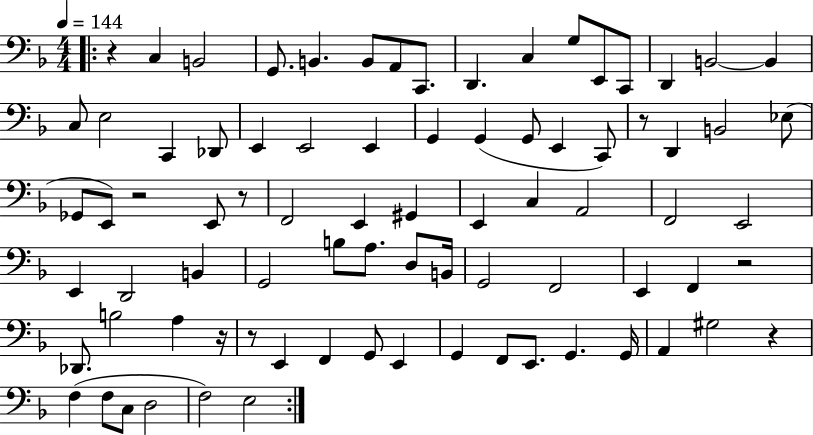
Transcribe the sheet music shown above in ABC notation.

X:1
T:
M:4/4
L:1/8
Q:1/4=144
K:F clef=bass
|: z2 C,2 =B,,4 | G,,3/2 =B,,3 =B,, A,, C,,3/2 | D,,3 C,2 G, E,, C,, | D,,2 =B,,4- =B,,2 |
C, E,4 C,,2 _D,, | E,,2 E,,4 E,,2 | G,,2 (G,,2 G,, E,,2 C,,) | z D,,2 =B,,4 (_E, |
_G,, E,,) z4 E,, z | F,,4 E,,2 ^G,,2 | E,,2 C,2 A,,4 | F,,4 E,,4 |
E,,2 D,,4 =B,,2 | G,,4 =B, A,3/2 D, =B,,/2 | G,,4 F,,4 | E,,2 F,,2 z4 |
_D,,3/2 =B,4 A,2 z/2 | z E,,2 F,,2 G,, E,,2 | G,,2 F,, E,,3/2 G,,3 G,,/2 | A,,2 ^G,4 z2 |
(F,2 F, C, D,4 | F,4) E,4 :|